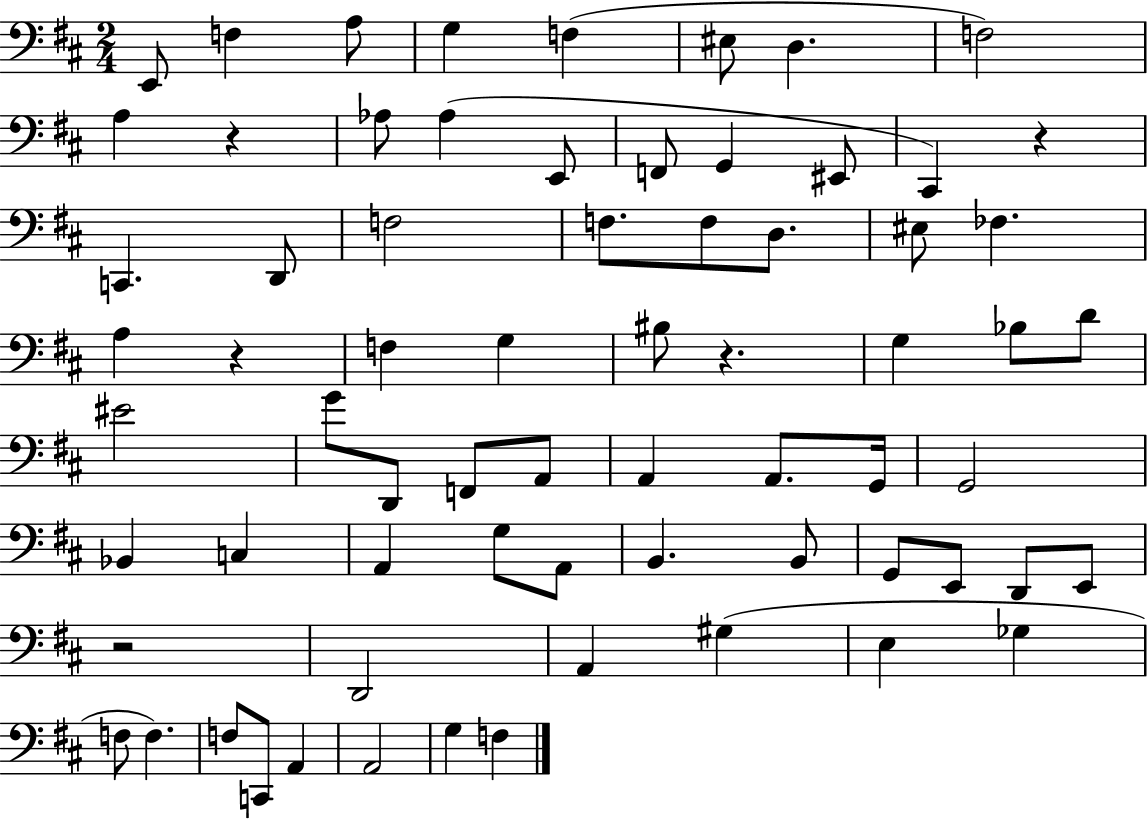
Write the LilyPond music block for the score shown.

{
  \clef bass
  \numericTimeSignature
  \time 2/4
  \key d \major
  e,8 f4 a8 | g4 f4( | eis8 d4. | f2) | \break a4 r4 | aes8 aes4( e,8 | f,8 g,4 eis,8 | cis,4) r4 | \break c,4. d,8 | f2 | f8. f8 d8. | eis8 fes4. | \break a4 r4 | f4 g4 | bis8 r4. | g4 bes8 d'8 | \break eis'2 | g'8 d,8 f,8 a,8 | a,4 a,8. g,16 | g,2 | \break bes,4 c4 | a,4 g8 a,8 | b,4. b,8 | g,8 e,8 d,8 e,8 | \break r2 | d,2 | a,4 gis4( | e4 ges4 | \break f8 f4.) | f8 c,8 a,4 | a,2 | g4 f4 | \break \bar "|."
}